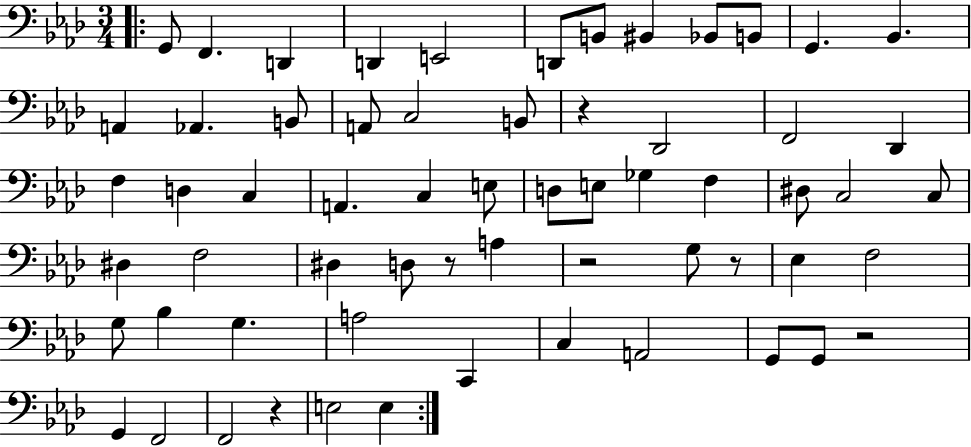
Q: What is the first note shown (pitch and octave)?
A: G2